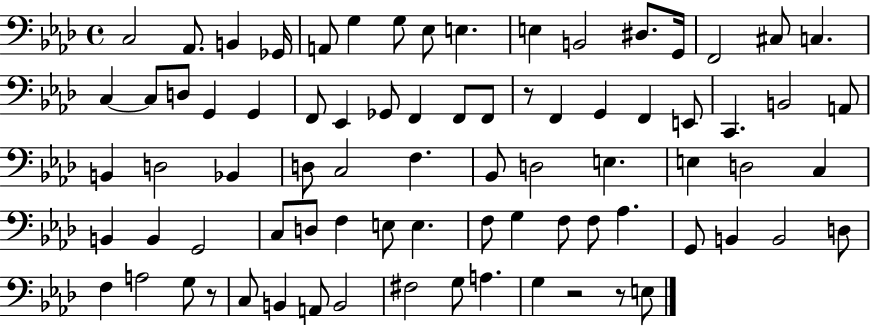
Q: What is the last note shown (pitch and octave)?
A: E3